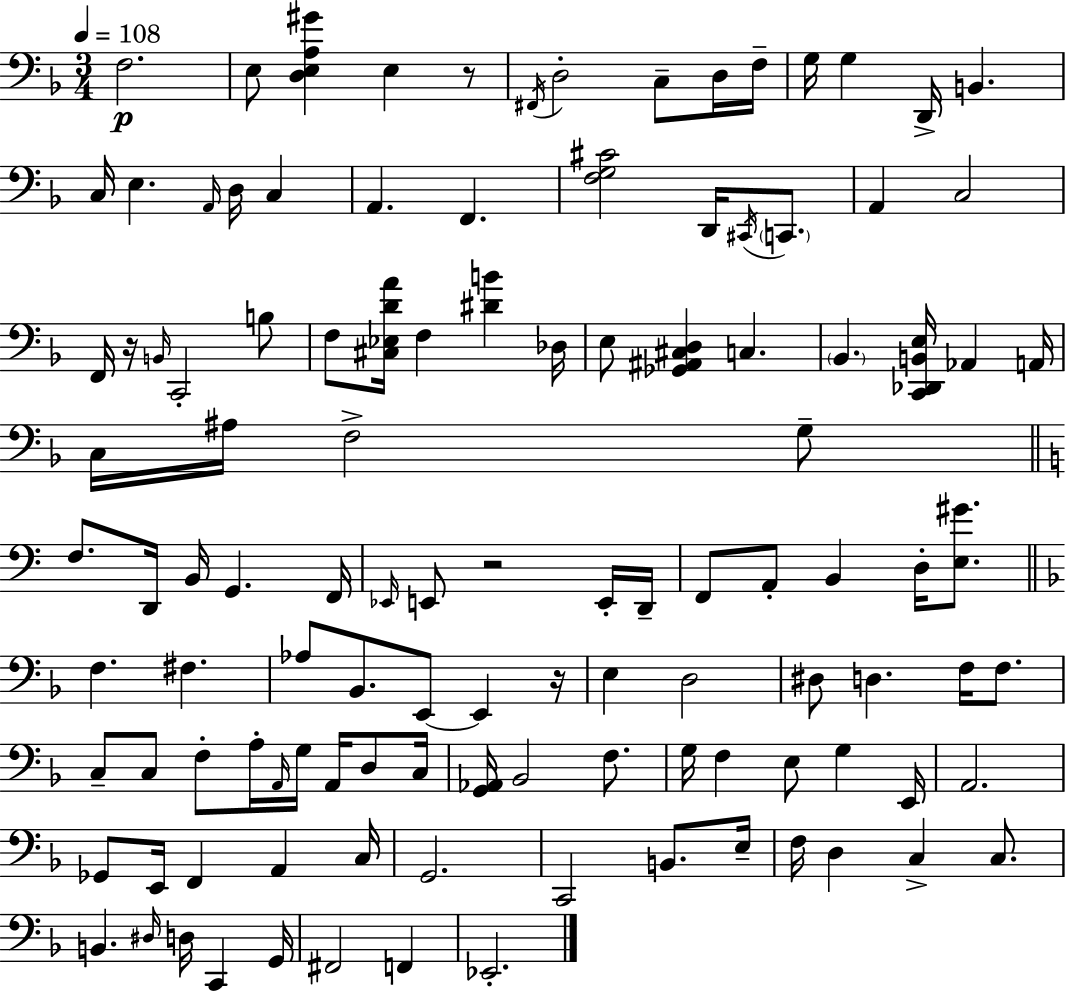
F3/h. E3/e [D3,E3,A3,G#4]/q E3/q R/e {F#2/s} D3/h C3/e D3/s F3/s G3/s G3/q D2/s B2/q. C3/s E3/q. {A2/s} D3/s C3/q A2/q. F2/q. [F3,G3,C#4]/h D2/s {C#2/s} C2/e. A2/q C3/h F2/s R/s {B2/s} C2/h B3/e F3/e [C#3,Eb3,D4,A4]/s F3/q [D#4,B4]/q Db3/s E3/e [Gb2,A#2,C#3,D3]/q C3/q. Bb2/q. [C2,Db2,B2,E3]/s Ab2/q A2/s C3/s A#3/s F3/h G3/e F3/e. D2/s B2/s G2/q. F2/s {Eb2/s} E2/e R/h E2/s D2/s F2/e A2/e B2/q D3/s [E3,G#4]/e. F3/q. F#3/q. Ab3/e Bb2/e. E2/e E2/q R/s E3/q D3/h D#3/e D3/q. F3/s F3/e. C3/e C3/e F3/e A3/s {A2/s} G3/s A2/s D3/e C3/s [G2,Ab2]/s Bb2/h F3/e. G3/s F3/q E3/e G3/q E2/s A2/h. Gb2/e E2/s F2/q A2/q C3/s G2/h. C2/h B2/e. E3/s F3/s D3/q C3/q C3/e. B2/q. {D#3/s} D3/s C2/q G2/s F#2/h F2/q Eb2/h.